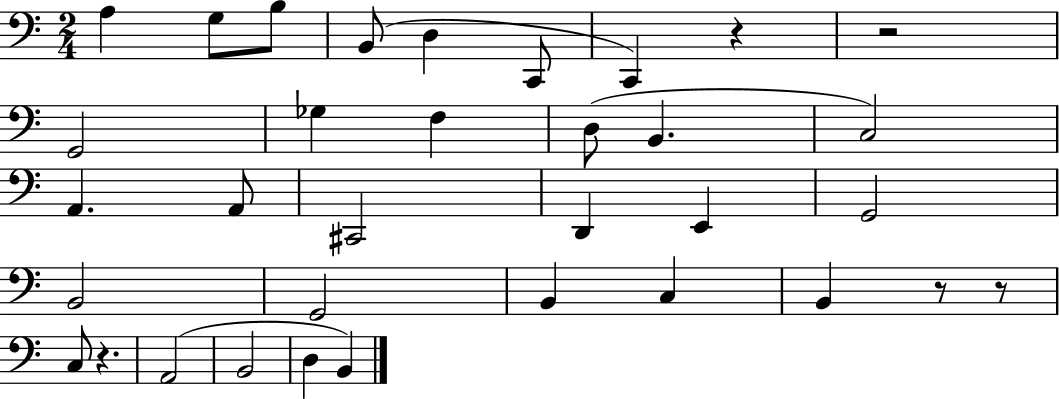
A3/q G3/e B3/e B2/e D3/q C2/e C2/q R/q R/h G2/h Gb3/q F3/q D3/e B2/q. C3/h A2/q. A2/e C#2/h D2/q E2/q G2/h B2/h G2/h B2/q C3/q B2/q R/e R/e C3/e R/q. A2/h B2/h D3/q B2/q